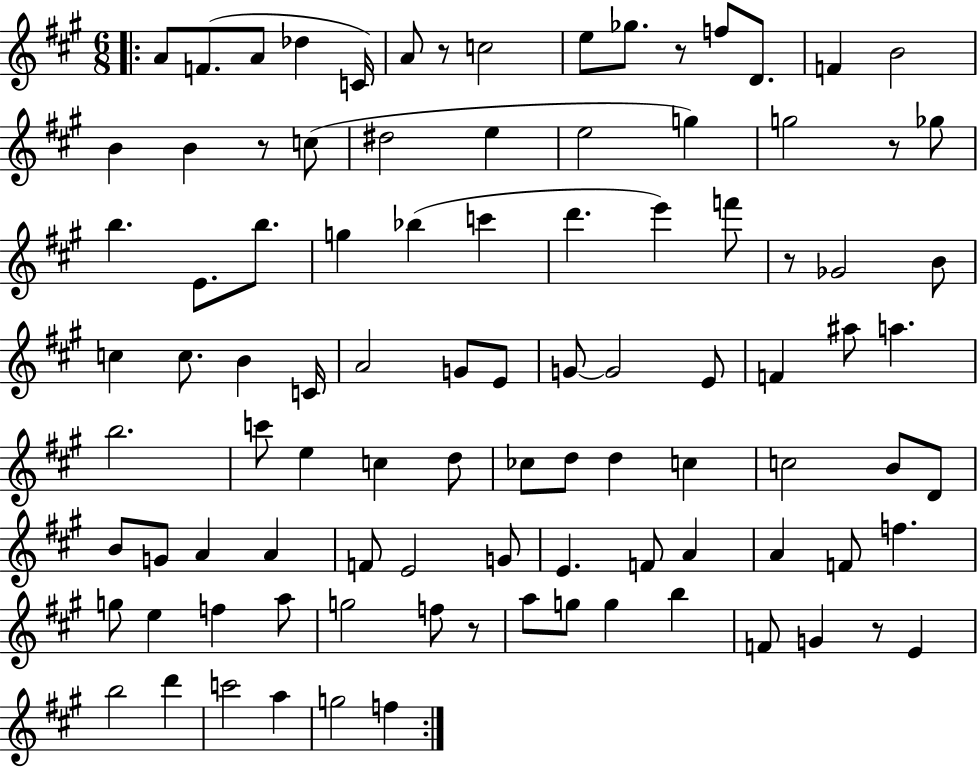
{
  \clef treble
  \numericTimeSignature
  \time 6/8
  \key a \major
  \repeat volta 2 { \bar ".|:" a'8 f'8.( a'8 des''4 c'16) | a'8 r8 c''2 | e''8 ges''8. r8 f''8 d'8. | f'4 b'2 | \break b'4 b'4 r8 c''8( | dis''2 e''4 | e''2 g''4) | g''2 r8 ges''8 | \break b''4. e'8. b''8. | g''4 bes''4( c'''4 | d'''4. e'''4) f'''8 | r8 ges'2 b'8 | \break c''4 c''8. b'4 c'16 | a'2 g'8 e'8 | g'8~ g'2 e'8 | f'4 ais''8 a''4. | \break b''2. | c'''8 e''4 c''4 d''8 | ces''8 d''8 d''4 c''4 | c''2 b'8 d'8 | \break b'8 g'8 a'4 a'4 | f'8 e'2 g'8 | e'4. f'8 a'4 | a'4 f'8 f''4. | \break g''8 e''4 f''4 a''8 | g''2 f''8 r8 | a''8 g''8 g''4 b''4 | f'8 g'4 r8 e'4 | \break b''2 d'''4 | c'''2 a''4 | g''2 f''4 | }
}